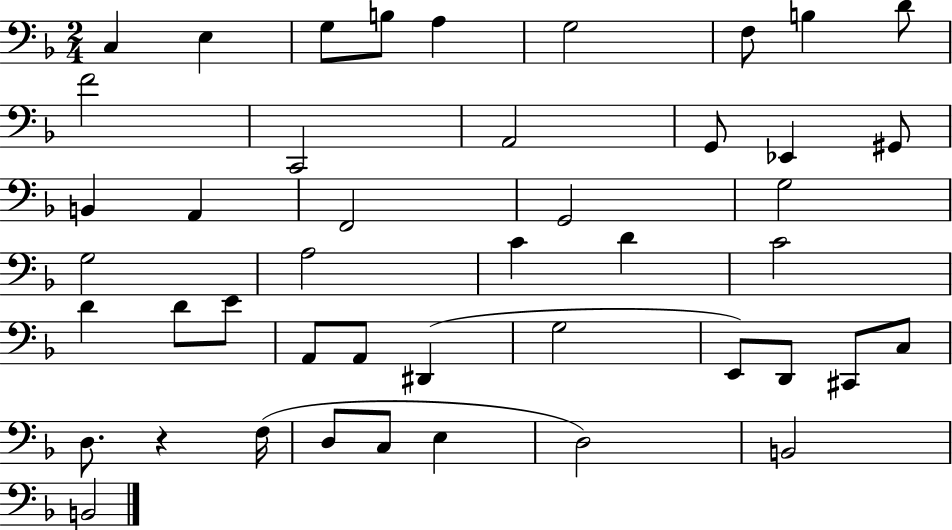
X:1
T:
M:2/4
L:1/8
K:F clef=bass
C,2 E,2 | G, =B, A,2 | G,4 | F, =B,2 D |
F4 | C,,4 | A,,4 | G,, _E,,2 ^G,, |
=B,,2 A,,2 | F,,4 | G,,4 | G,4 |
G,4 | A,4 | C2 D2 | C4 |
D2 D E | A,, A,, (^D,,2 | G,4 | E,,) D,, ^C,, =C, |
D,3/2 z2 (F,/2 | D, C, E,2 | D,4) | =B,,4 |
=B,,4 |]